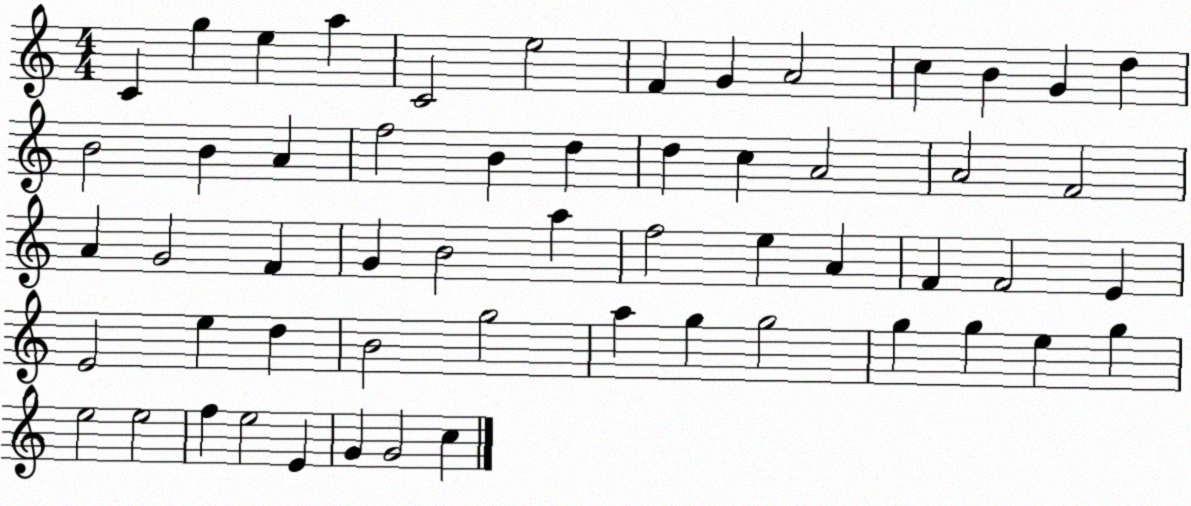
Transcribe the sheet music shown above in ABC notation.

X:1
T:
M:4/4
L:1/8
K:C
C2 g2 e2 a2 | C4 e4 | F2 G2 A4 | c2 B2 G2 d2 |
B4 B2 A2 | f4 B2 d2 | d2 c2 A4 | A4 F4 |
A2 G4 F2 | G2 B4 a2 | f4 e2 A2 | F2 F4 E2 |
E4 e2 d2 | B4 g4 | a2 g2 g4 | g2 g2 e2 g2 |
e4 e4 | f2 e4 E2 | G2 G4 c2 |]